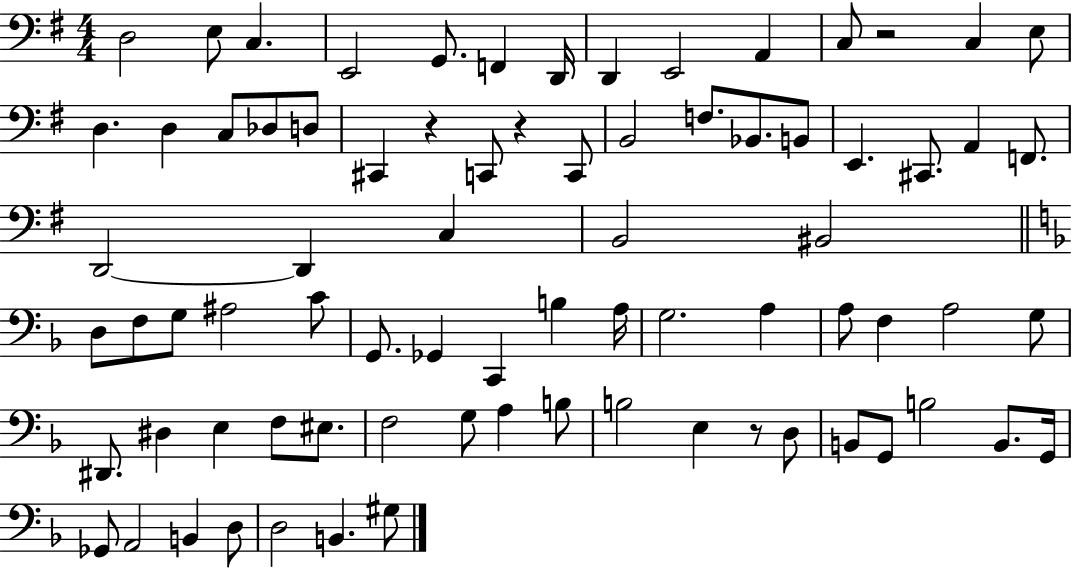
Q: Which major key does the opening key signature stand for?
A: G major